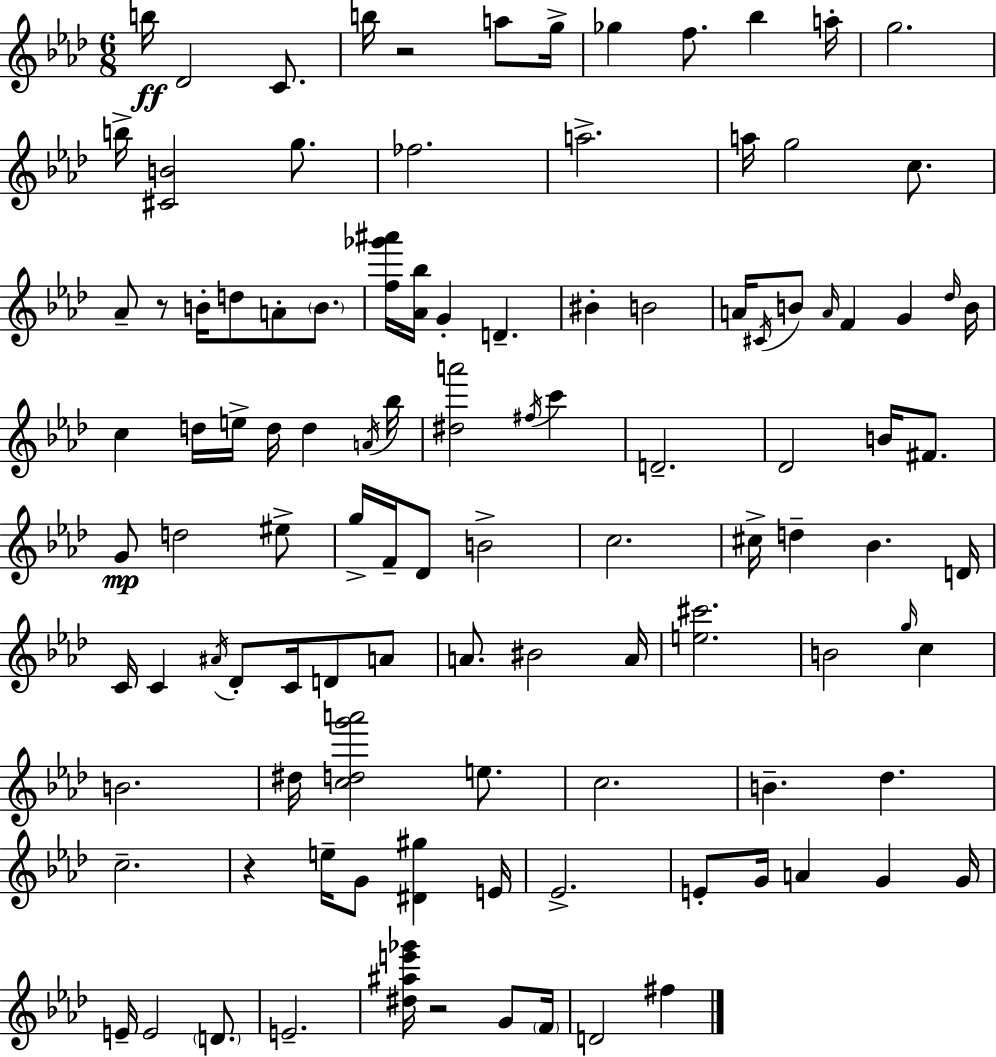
X:1
T:
M:6/8
L:1/8
K:Ab
!ff!=b/2 D4 C3/2 | =b/2 z4 =a !accent!g/2 | _g2 f3/2 b2 .=a/2 | g6 |
!accent!=b/2 [^C=B]4 g3/2 | _f6 | !accent!=a6 | =a/2 g4 c3/2 |
!tenuto!A z .=B/2 =d .=A =B3/2 | [f_g'^a']/2 [_Ab]/2 .=G2 !tenuto!=D3 | .^B2 =B4 | =A/2 {/^C/2} =B {=A/2} F2 G2 {d/2} =B/2 |
c2 =d/2 !accent!=e/2 =d/2 =d2 {/=A/2} b/2 | [^d=a']4 {/^f/2} c'2 | !tenuto!=D6 | D4 =B/2 ^F3/2 |
!mp!G =d4 !accent!^e | !accent!g/2 !tenuto!F/2 D !accent!=B4 | c6 | !accent!^c/2 !tenuto!=d2 B3 =D/2 |
C/2 C2 {/^A/2} .D C/2 =D =A | =A3/2 ^B4 =A/2 | [=e^c']6 | =B4 {g/2} c2 |
=B6 | ^d/2 [c=dg'=a']4 =e3/2 | c6 | !tenuto!=B3 d3 |
!tenuto!c6 | z2 !tenuto!=e/2 G [^D^g]2 =E/2 | !accent!E6 | .=E G/2 =A2 G2 G/2 |
!tenuto!=E/2 =E4 =D3/2 | !tenuto!=E6 | [^d^a=e'_g']/2 z4 =G F/2 | =D4 ^f2 |]